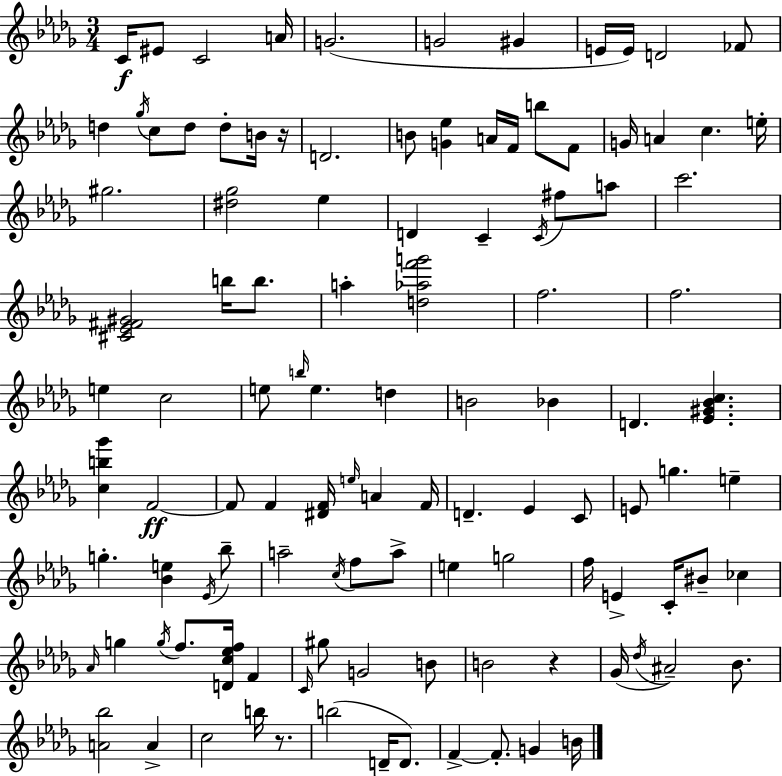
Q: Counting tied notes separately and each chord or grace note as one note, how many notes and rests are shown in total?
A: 112